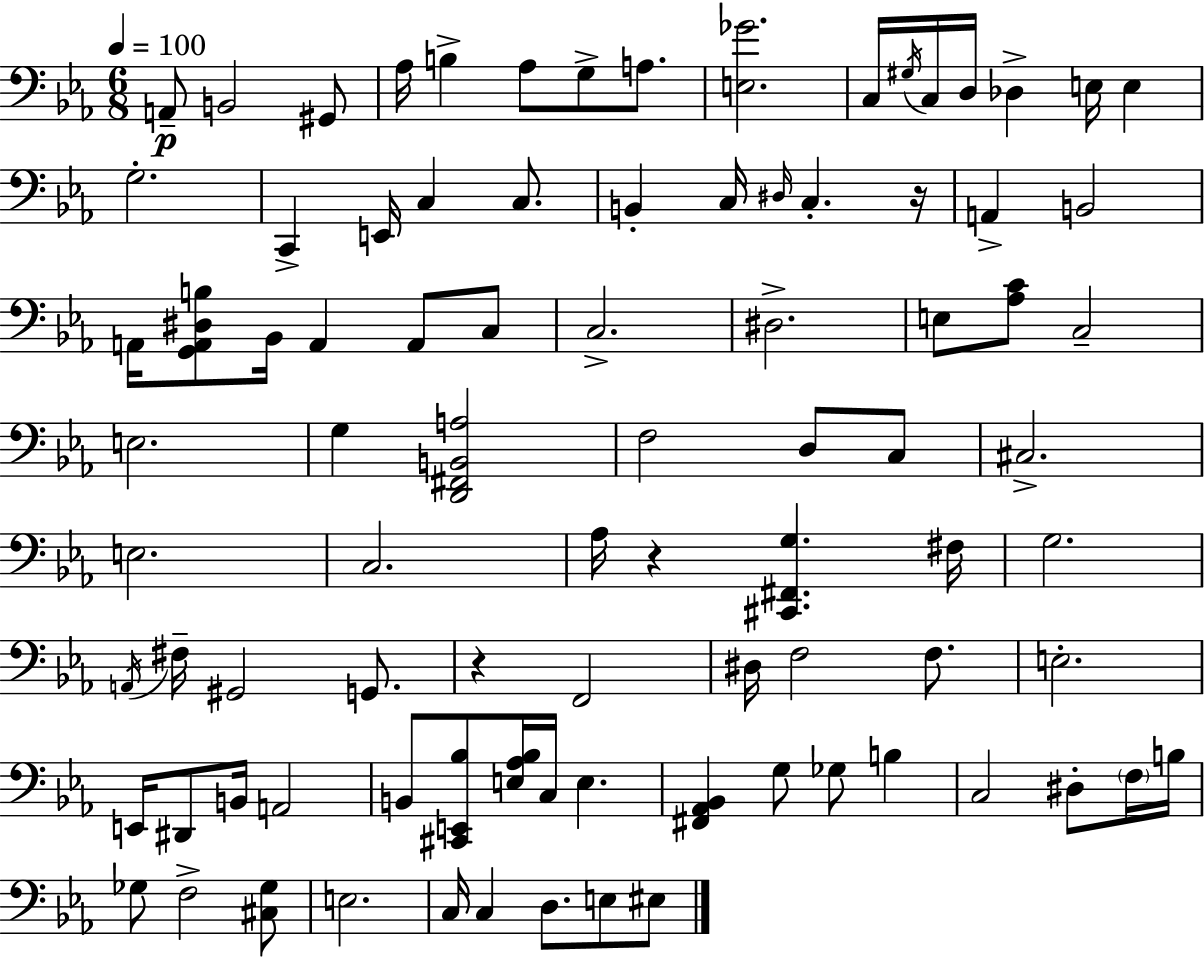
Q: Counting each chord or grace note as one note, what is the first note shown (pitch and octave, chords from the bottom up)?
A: A2